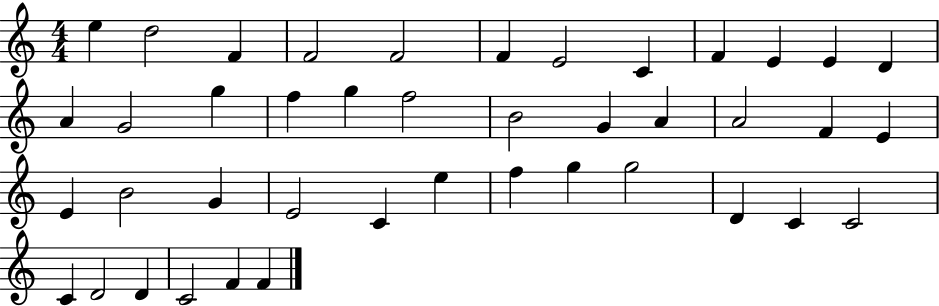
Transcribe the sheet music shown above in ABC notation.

X:1
T:
M:4/4
L:1/8
K:C
e2 d4 F2 | F4 F4 | F2 E4 C2 | F2 E2 E2 D2 |
A2 G4 g2 | f2 g2 f4 | B4 G2 A2 | A4 F2 E2 |
E2 B4 G2 | E4 C2 e2 | f2 g2 g4 | D2 C2 C4 |
C2 D4 D2 | C4 F2 F2 |]